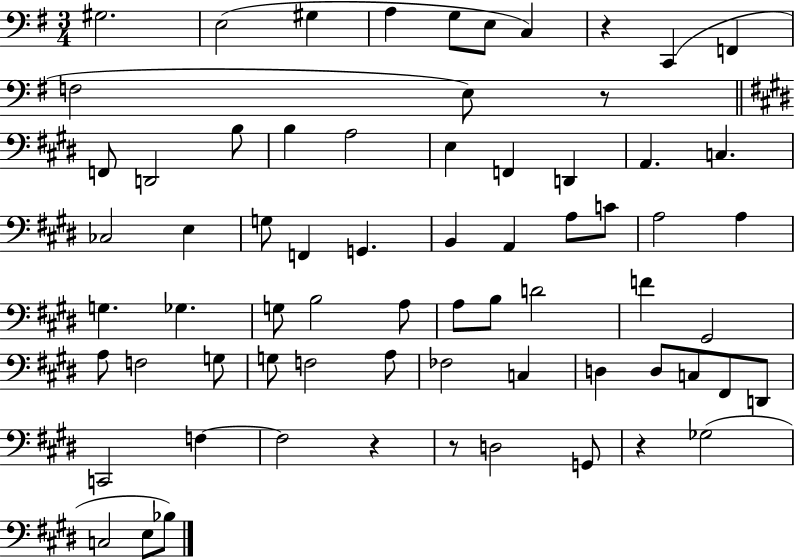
{
  \clef bass
  \numericTimeSignature
  \time 3/4
  \key g \major
  gis2. | e2( gis4 | a4 g8 e8 c4) | r4 c,4( f,4 | \break f2 e8) r8 | \bar "||" \break \key e \major f,8 d,2 b8 | b4 a2 | e4 f,4 d,4 | a,4. c4. | \break ces2 e4 | g8 f,4 g,4. | b,4 a,4 a8 c'8 | a2 a4 | \break g4. ges4. | g8 b2 a8 | a8 b8 d'2 | f'4 gis,2 | \break a8 f2 g8 | g8 f2 a8 | fes2 c4 | d4 d8 c8 fis,8 d,8 | \break c,2 f4~ | f2 r4 | r8 d2 g,8 | r4 ges2( | \break c2 e8 bes8) | \bar "|."
}